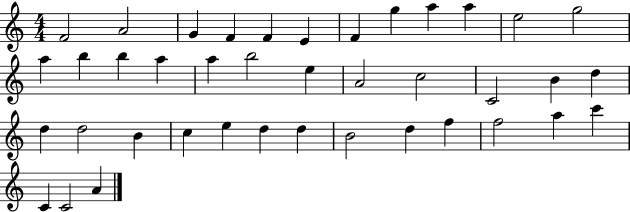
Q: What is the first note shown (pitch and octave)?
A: F4